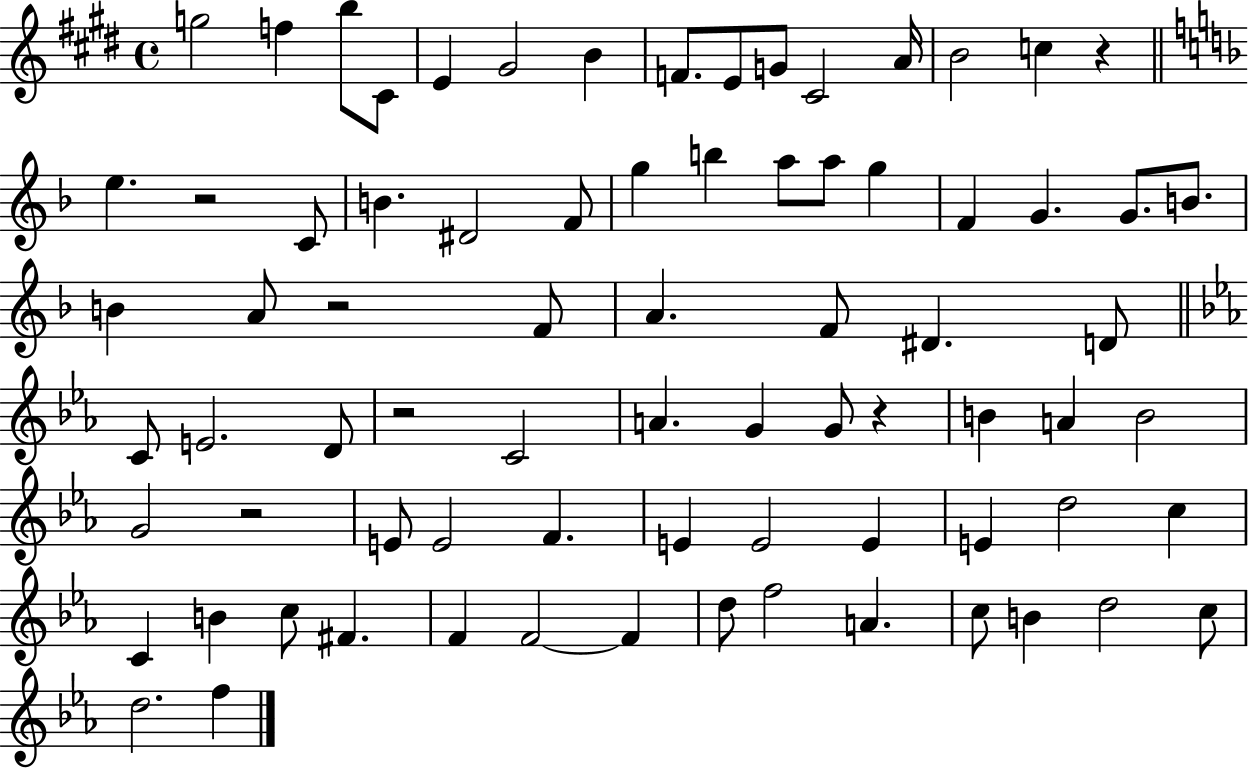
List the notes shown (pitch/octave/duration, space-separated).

G5/h F5/q B5/e C#4/e E4/q G#4/h B4/q F4/e. E4/e G4/e C#4/h A4/s B4/h C5/q R/q E5/q. R/h C4/e B4/q. D#4/h F4/e G5/q B5/q A5/e A5/e G5/q F4/q G4/q. G4/e. B4/e. B4/q A4/e R/h F4/e A4/q. F4/e D#4/q. D4/e C4/e E4/h. D4/e R/h C4/h A4/q. G4/q G4/e R/q B4/q A4/q B4/h G4/h R/h E4/e E4/h F4/q. E4/q E4/h E4/q E4/q D5/h C5/q C4/q B4/q C5/e F#4/q. F4/q F4/h F4/q D5/e F5/h A4/q. C5/e B4/q D5/h C5/e D5/h. F5/q